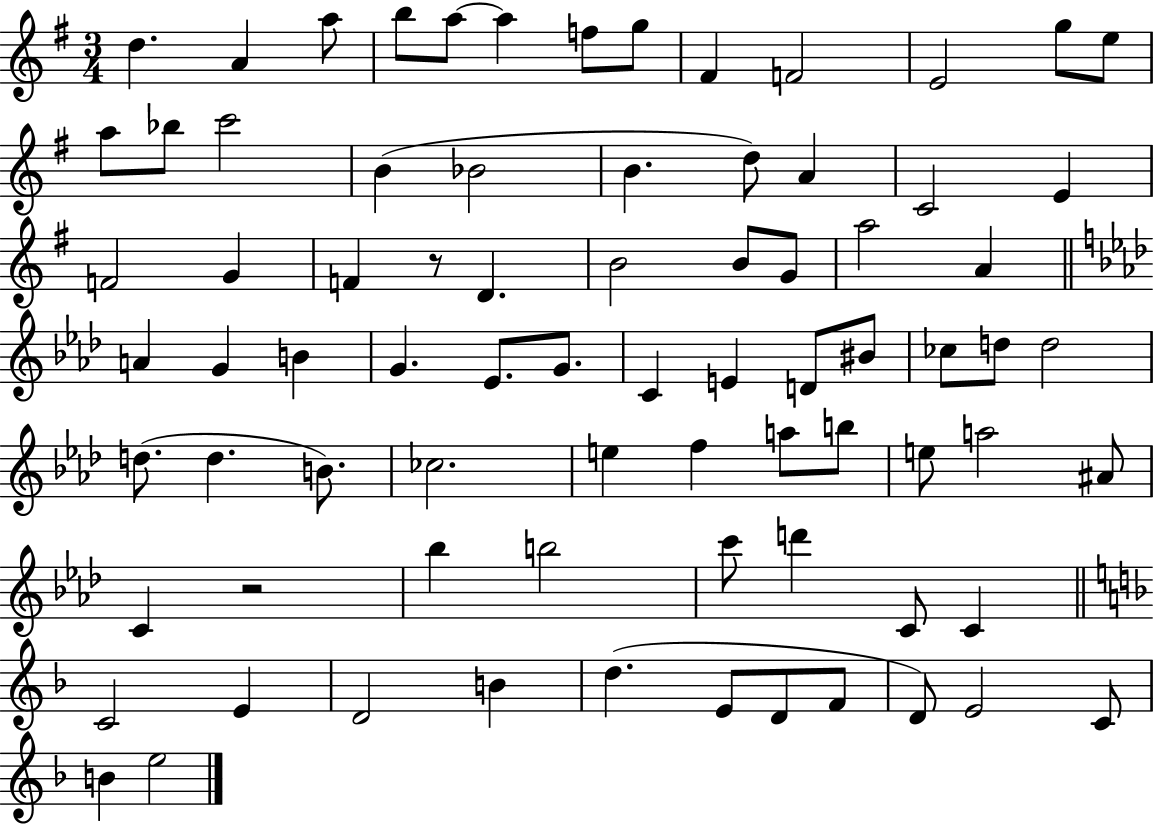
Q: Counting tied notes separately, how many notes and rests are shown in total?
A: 78